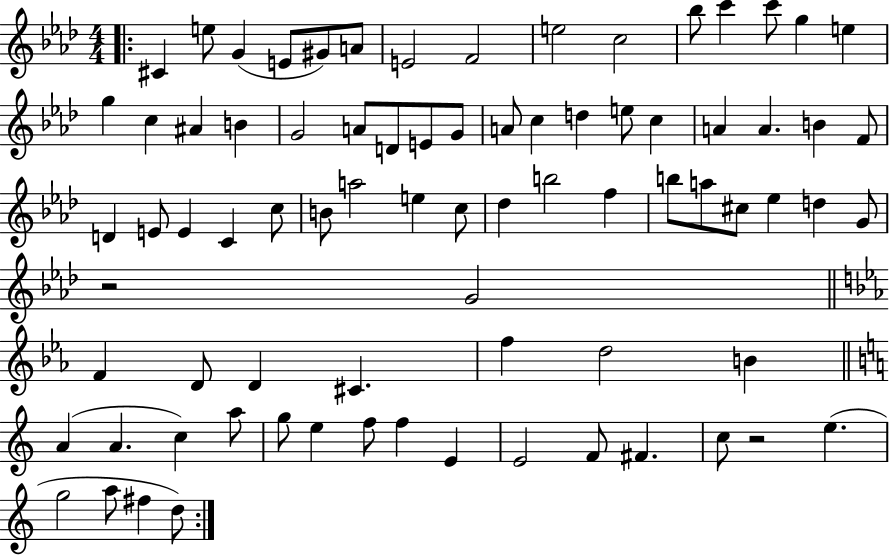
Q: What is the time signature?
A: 4/4